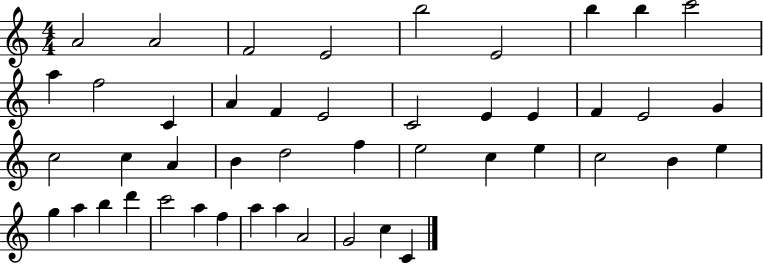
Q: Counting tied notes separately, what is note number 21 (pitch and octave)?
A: G4